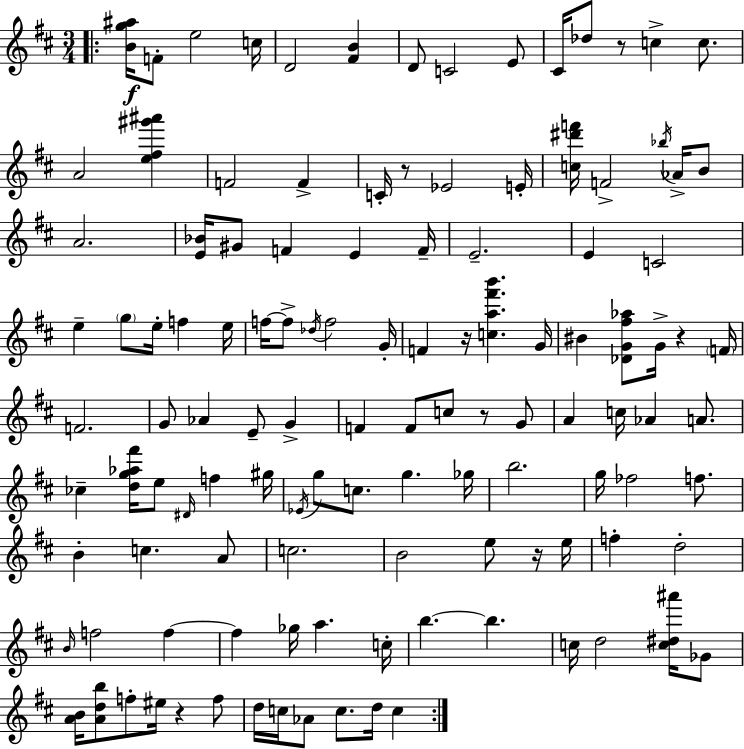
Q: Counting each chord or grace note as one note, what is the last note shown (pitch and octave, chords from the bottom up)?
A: C5